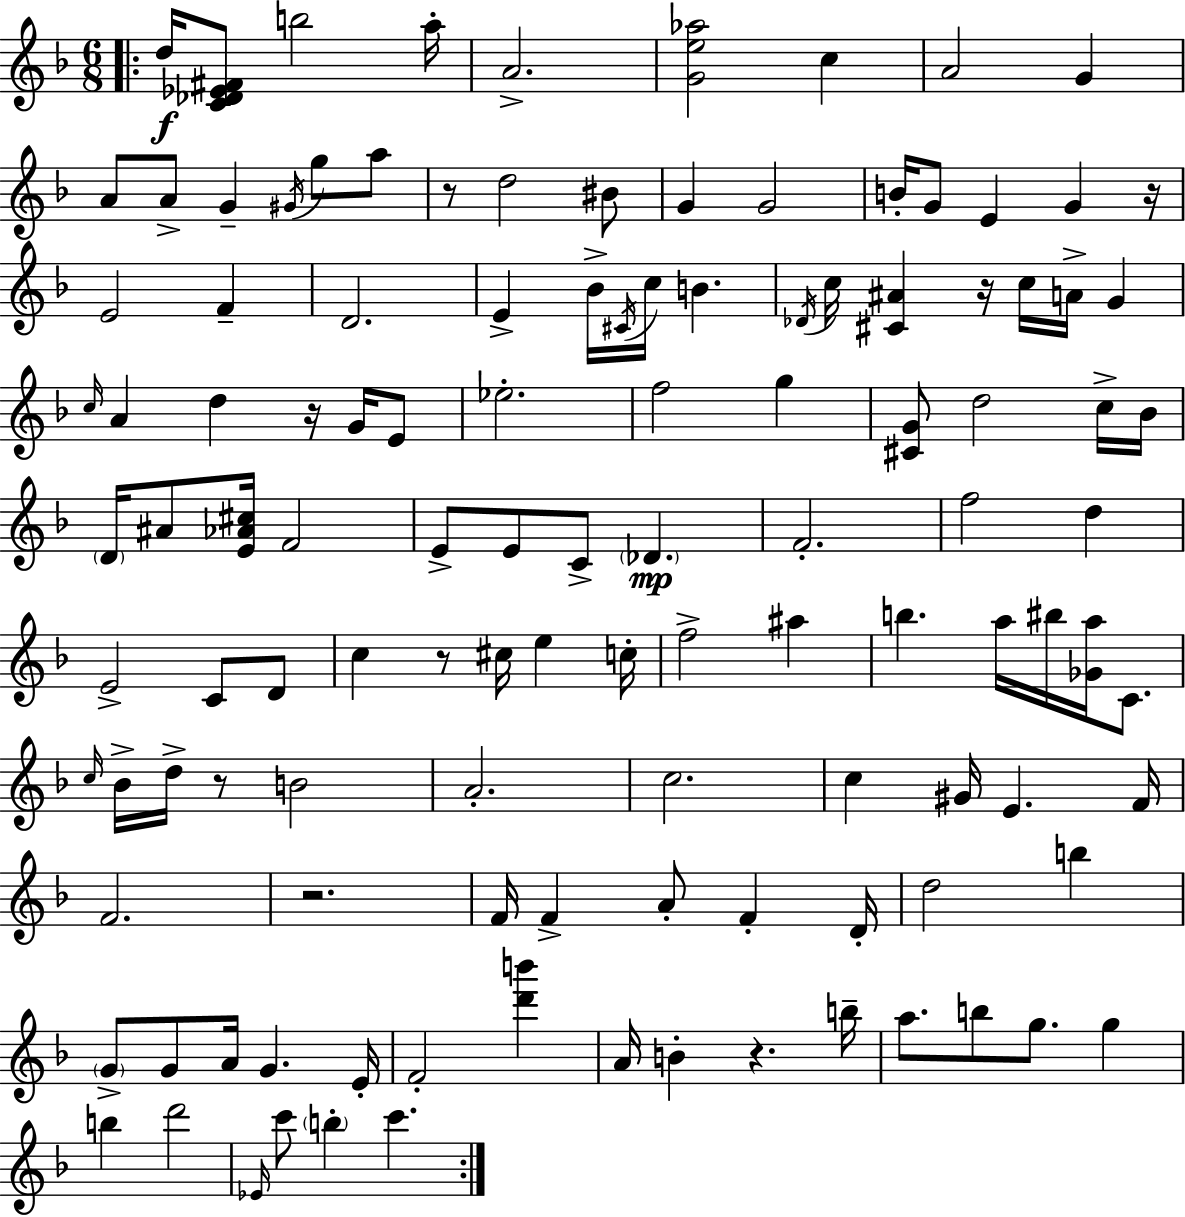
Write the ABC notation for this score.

X:1
T:
M:6/8
L:1/8
K:F
|: !f!d/2 [C_D_E^F] =b4 .a/2 | !accent!A6 | [Ge_a]4 c2 | A4 G2 |
A !accent!A !tenuto!G2 {/^G/2} =g a | z d4 ^B | G2 G4 | .=B/2 G E2 G2 z/2 |
E4 !tenuto!F2 | D6 | !accent!E2 !accent!B/2 {/^C/2} =c/2 =B3 | {/_D/2} c/2 [^C^A]2 z/2 =c/2 !accent!=A/2 G2 |
{c/2} A2 d2 z/2 G/2 E | ._e6 | f4 g2 | [^CG] d4 !accent!=c/2 B/2 |
D/2 ^A [E_A^c]/2 F4 | !accent!E E !accent!C !mp!_D3 | .F6 | f4 d2 |
!accent!E4 C D | c2 z ^c/2 e2 .=c/2 | !accent!f4 ^a2 | =b3 a/2 ^b/2 [_Ga]/2 C3/2 |
{c/2} !accent!B/2 !accent!d/2 z =B4 | .A6 | c6 | c2 ^G/2 E3 F/2 |
F6 | z6 | F/2 !accent!F2 .A .F2 .D/2 | d4 =b2 |
!accent!G G A/2 G3 .E/2 | .F4 [d'=b']2 | A/2 .=B2 z3 !tenuto!=b/2 | a3/2 =b g3/2 g2 |
=b2 d'4 | {_E/2} c' .=b2 c'3 :|